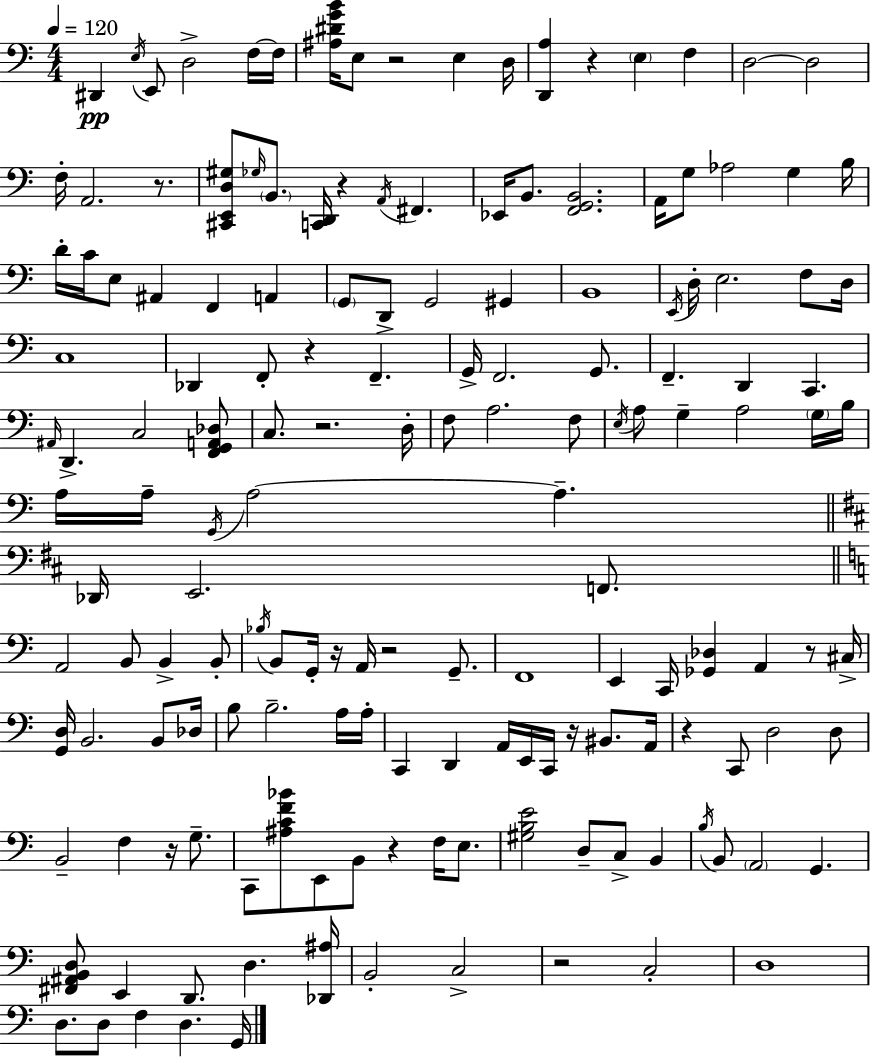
{
  \clef bass
  \numericTimeSignature
  \time 4/4
  \key a \minor
  \tempo 4 = 120
  dis,4\pp \acciaccatura { e16 } e,8 d2-> f16~ f16 | <ais dis' g' b'>16 e8 r2 e4 d16 | <d, a>4 r4 \parenthesize e4 f4 | d2~ d2 | \break f16-. a,2. r8. | <cis, e, d gis>8 \grace { ges16 } \parenthesize b,8. <c, d,>16 r4 \acciaccatura { a,16 } fis,4. | ees,16 b,8. <f, g, b,>2. | a,16 g8 aes2 g4 b16 | \break d'16-. c'16 e8 ais,4 f,4 a,4 | \parenthesize g,8 d,8-> g,2 gis,4 | b,1 | \acciaccatura { e,16 } d16-. e2. f8 d16 | \break c1 | des,4 f,8-. r4 f,4.-- | g,16-> f,2. g,8. | f,4.-- d,4 c,4. | \break \grace { ais,16 } d,4.-> c2 <f, g, a, des>8 | c8. r2. d16-. | f8 a2. f8 | \acciaccatura { e16 } a8 g4-- a2 \parenthesize g16 b16 | \break a16 a16-- \acciaccatura { g,16 } a2~ a4.-- | \bar "||" \break \key b \minor des,16 e,2. f,8. | \bar "||" \break \key c \major a,2 b,8 b,4-> b,8-. | \acciaccatura { bes16 } b,8 g,16-. r16 a,16 r2 g,8.-- | f,1 | e,4 c,16 <ges, des>4 a,4 r8 cis16-> | \break <g, d>16 b,2. b,8 des16 | b8 b2.-- a16 a16-. | c,4 d,4 a,16 e,16 c,16 r16 bis,8. a,16 | r4 c,8 d2 d8 | \break b,2-- f4 r16 g8.-- | c,8 <ais c' f' bes'>8 e,8 b,8 r4 f16 e8. | <gis b e'>2 d8-- c8-> b,4 | \acciaccatura { b16 } b,8 \parenthesize a,2 g,4. | \break <fis, ais, b, d>8 e,4 d,8. d4. <des, ais>16 | b,2-. c2-> | r2 c2-. | d1 | \break d8. d8 f4 d4. g,16 | \bar "|."
}